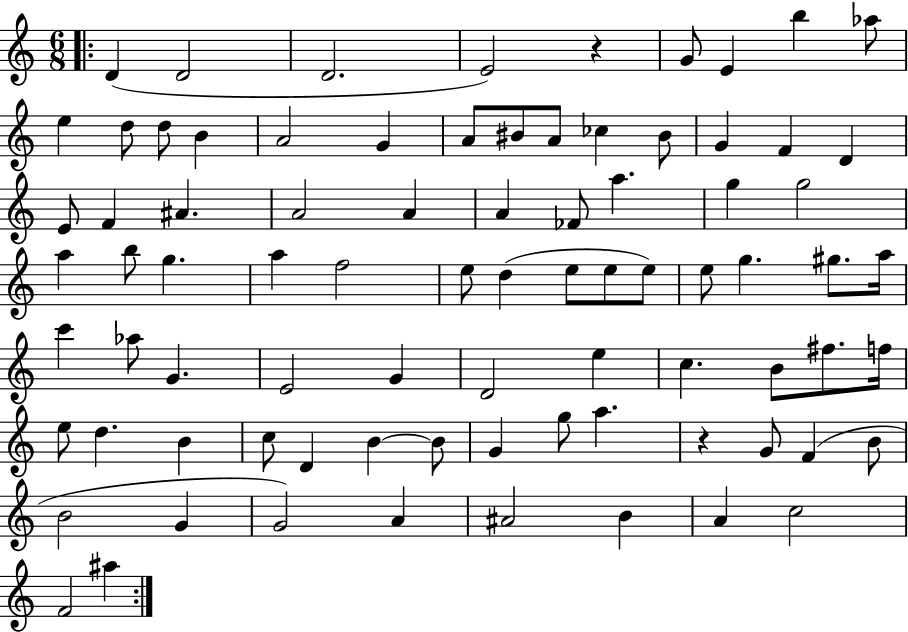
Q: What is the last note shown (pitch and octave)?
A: A#5